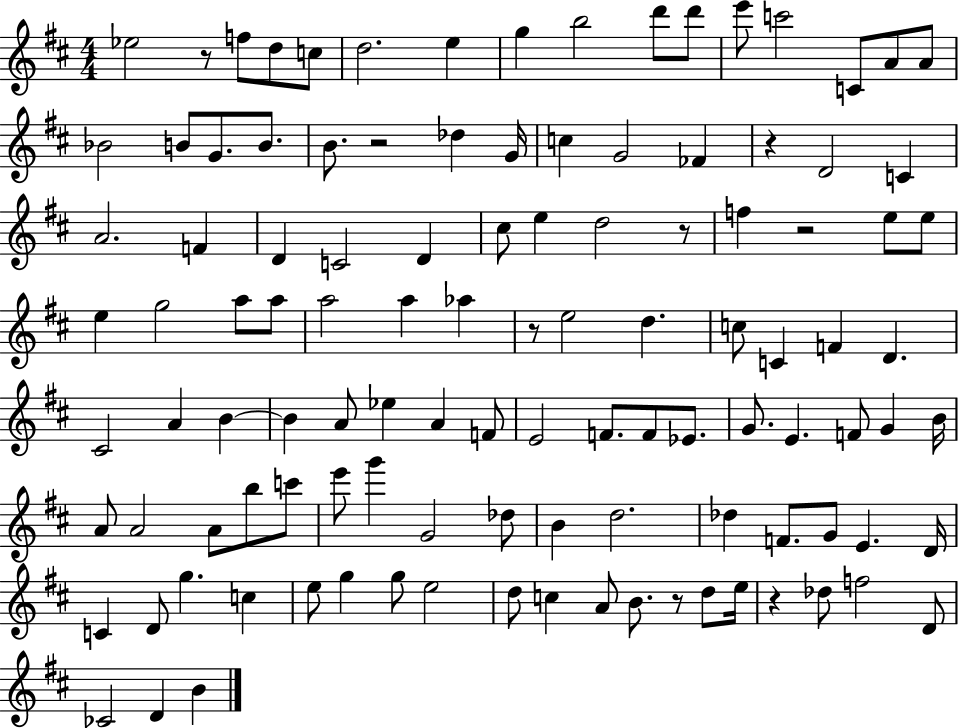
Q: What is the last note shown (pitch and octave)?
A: B4